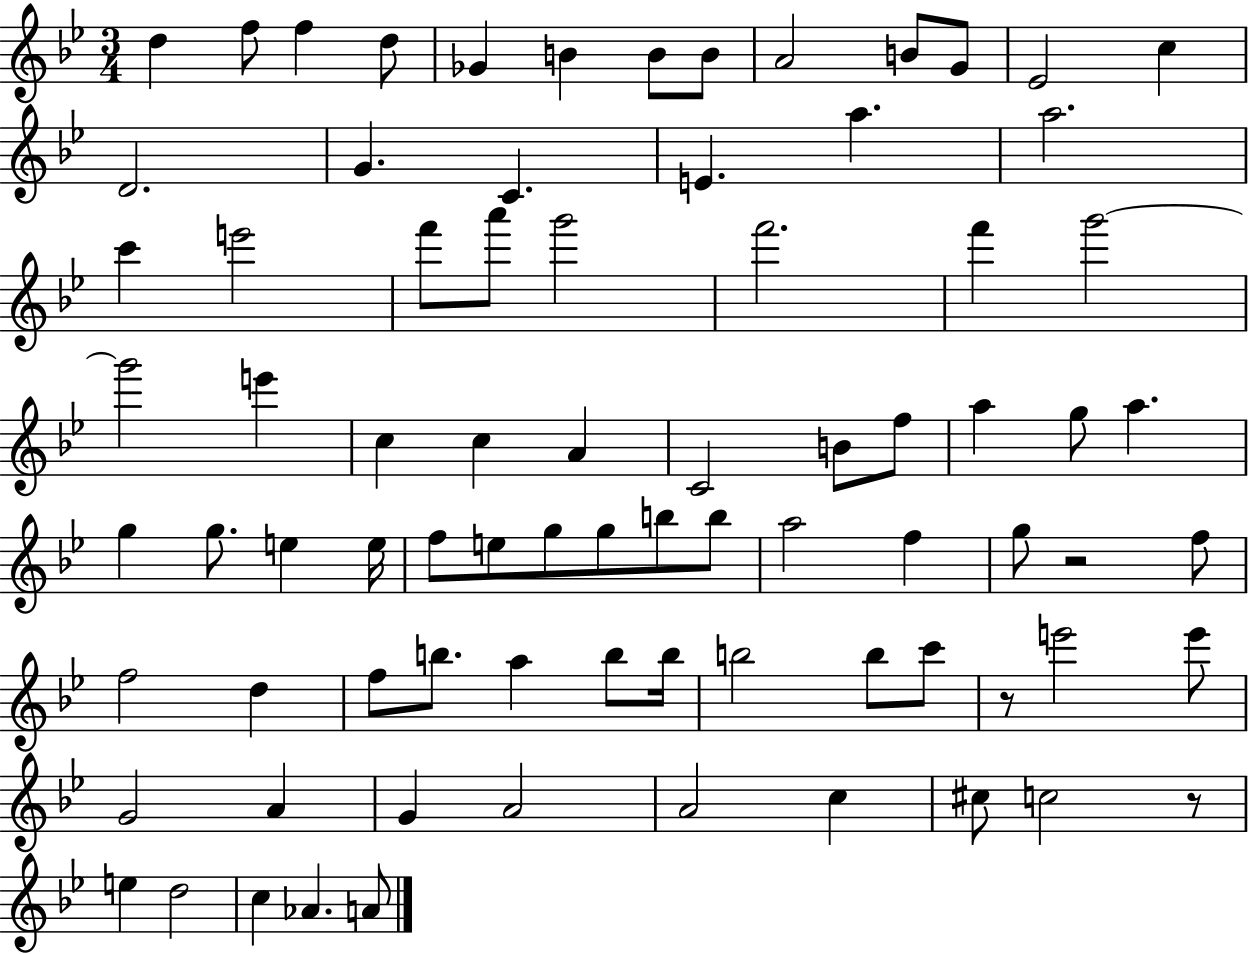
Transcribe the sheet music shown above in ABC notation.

X:1
T:
M:3/4
L:1/8
K:Bb
d2 f f2 d | _G2 =B2 =B =B | A4 =B G | E4 c2 |
D6 | G3 C3 | =E3 a3 | a6 |
c'2 =e'4 | f' a' g'4 | f'6 | f'2 g'4- |
g'4 =e'2 | c2 c2 A2 | C4 =B f | a2 g a3 |
g2 g3/2 =e2 =e/2 | f =e g g =b =b | a4 f2 | g z4 f |
f4 d2 | f =b3/2 a2 =b =b/2 | =b4 =b c' | z =e'4 =e' |
G4 A2 | G2 A4 | A4 c2 | ^c =c4 z |
=e2 d4 | c2 _A3 =A |]